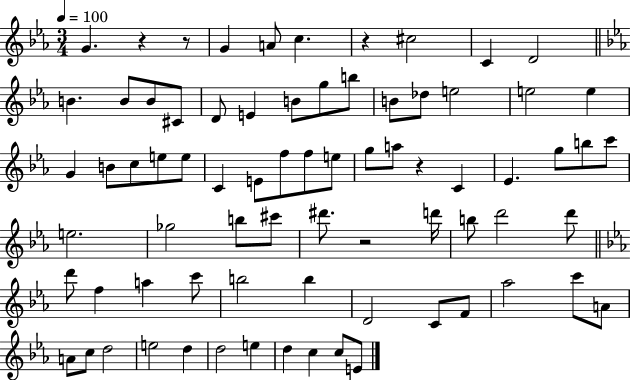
X:1
T:
M:3/4
L:1/8
Q:1/4=100
K:Eb
G3 z2 z | G2 =A c3 | z2 ^c4 | C2 D4 ||
K:Eb
=B3 =B =B ^C | D =E2 =B g =b | =B _d =e4 | =e4 =e2 |
G2 =B c =e =e | C2 =E f f =e | g =a z2 C2 | E3 g =b c' |
=e6 | _g4 =b ^c' | ^d'3/2 z4 =d'/2 | =b d'4 d' ||
K:Eb
d' f2 =a2 c' | =b4 =b2 | D4 C F | a4 c' =A |
=A c d4 | =e4 d2 | d4 =e2 | d2 c2 c =E |]